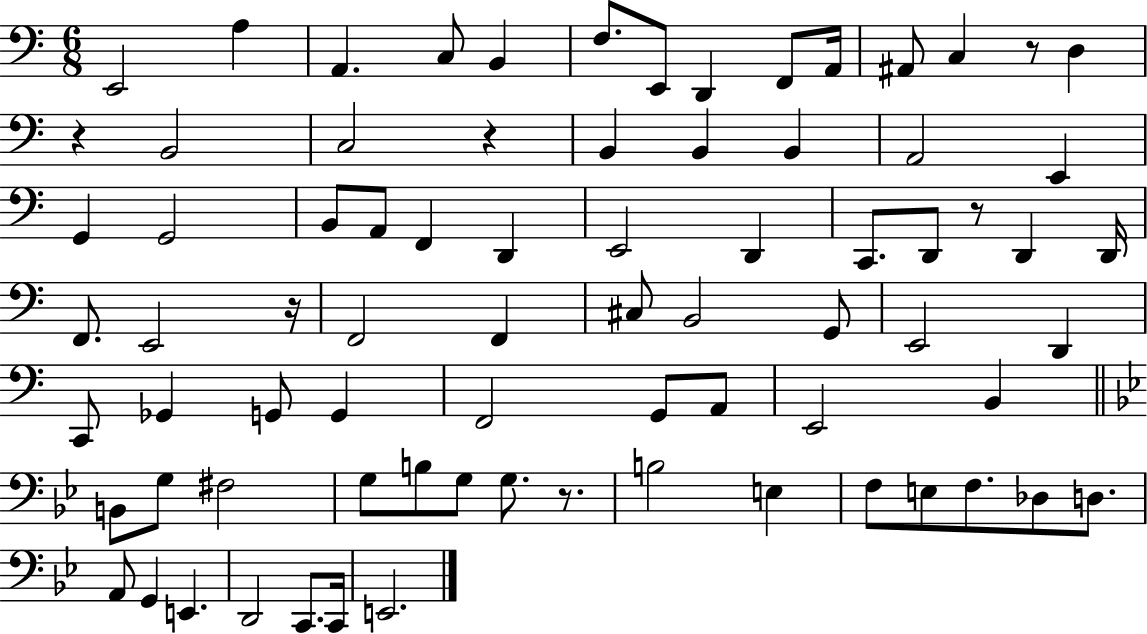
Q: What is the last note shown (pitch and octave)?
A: E2